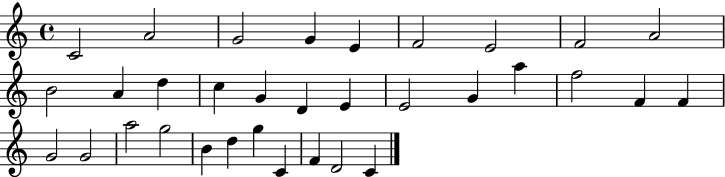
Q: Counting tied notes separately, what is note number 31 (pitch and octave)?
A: F4